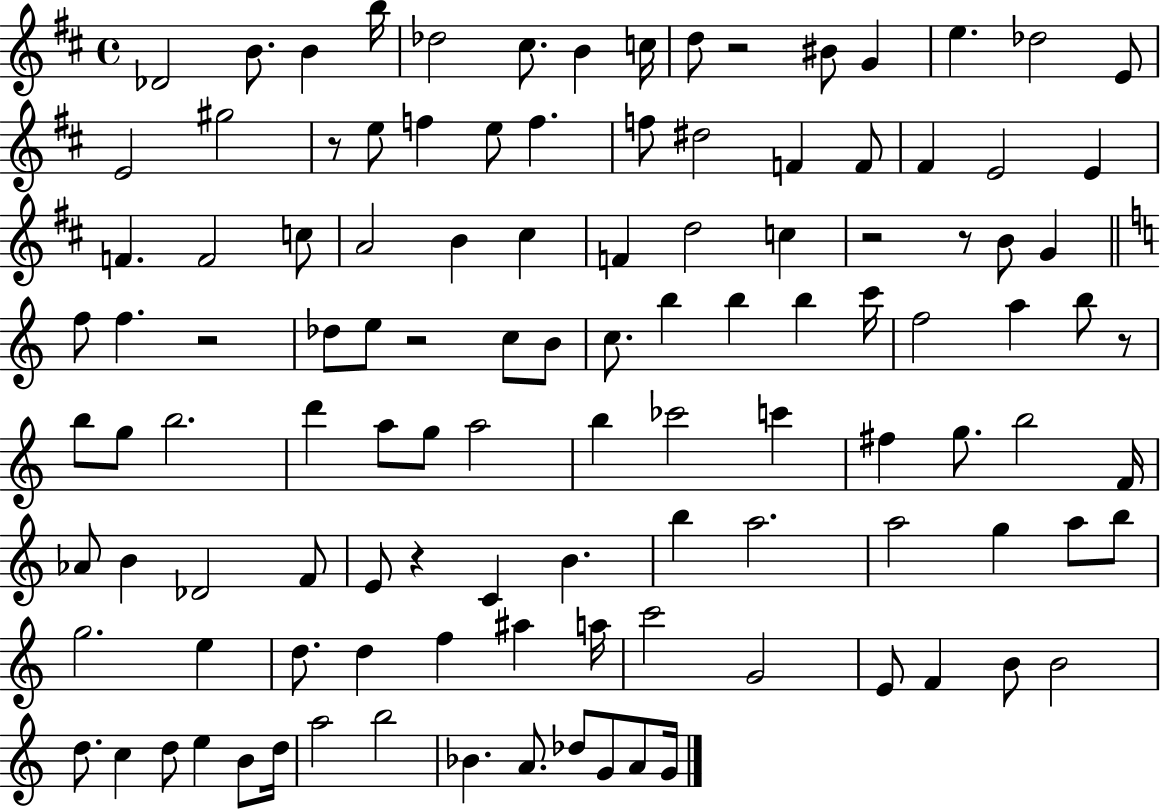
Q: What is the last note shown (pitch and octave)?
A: G4